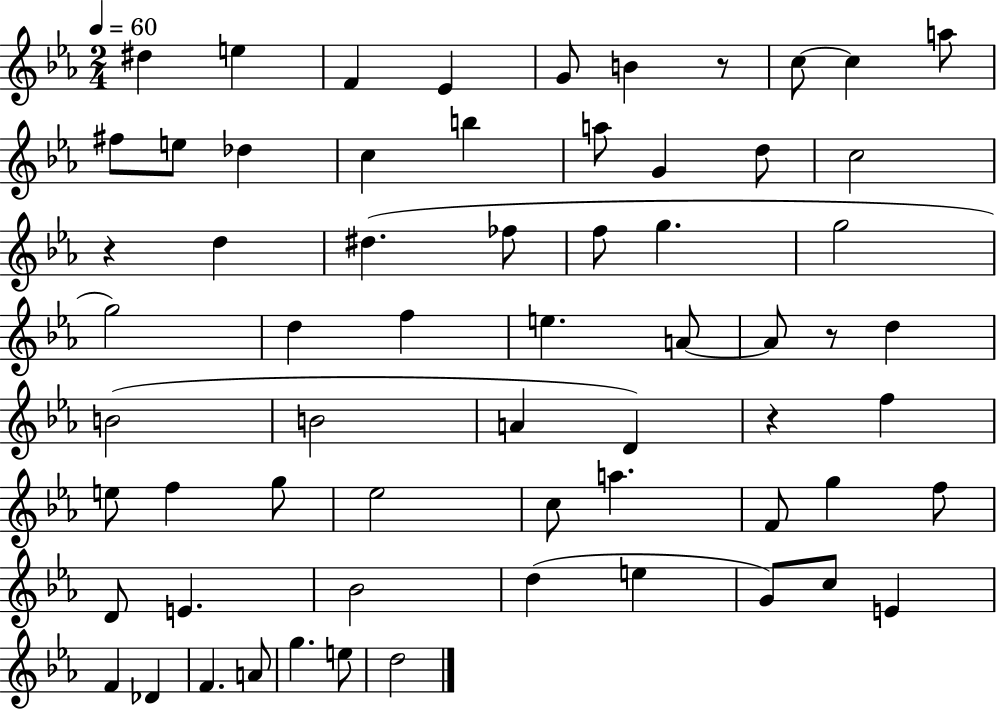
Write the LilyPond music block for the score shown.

{
  \clef treble
  \numericTimeSignature
  \time 2/4
  \key ees \major
  \tempo 4 = 60
  dis''4 e''4 | f'4 ees'4 | g'8 b'4 r8 | c''8~ c''4 a''8 | \break fis''8 e''8 des''4 | c''4 b''4 | a''8 g'4 d''8 | c''2 | \break r4 d''4 | dis''4.( fes''8 | f''8 g''4. | g''2 | \break g''2) | d''4 f''4 | e''4. a'8~ | a'8 r8 d''4 | \break b'2( | b'2 | a'4 d'4) | r4 f''4 | \break e''8 f''4 g''8 | ees''2 | c''8 a''4. | f'8 g''4 f''8 | \break d'8 e'4. | bes'2 | d''4( e''4 | g'8) c''8 e'4 | \break f'4 des'4 | f'4. a'8 | g''4. e''8 | d''2 | \break \bar "|."
}